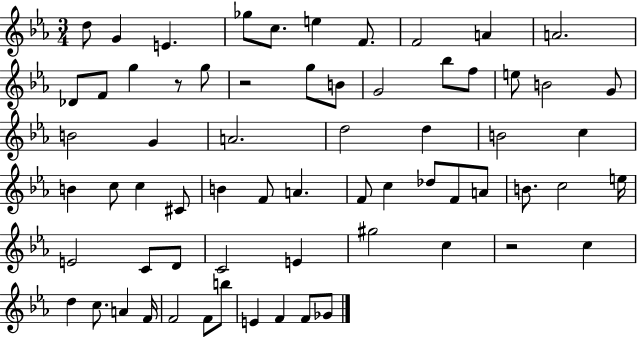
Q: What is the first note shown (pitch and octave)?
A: D5